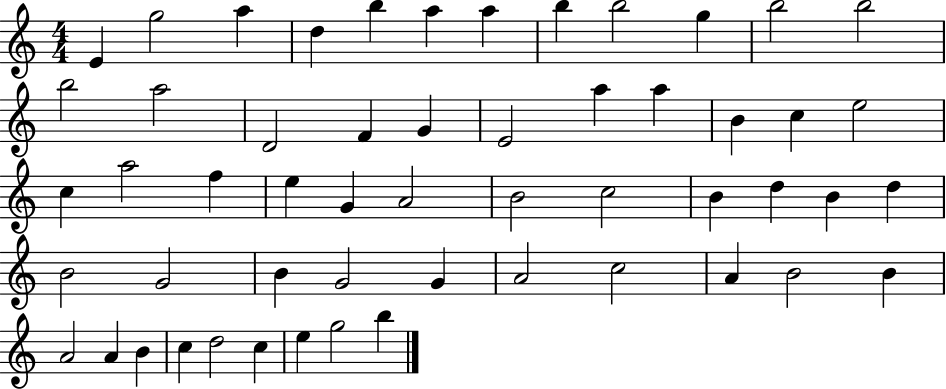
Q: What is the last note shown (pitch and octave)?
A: B5